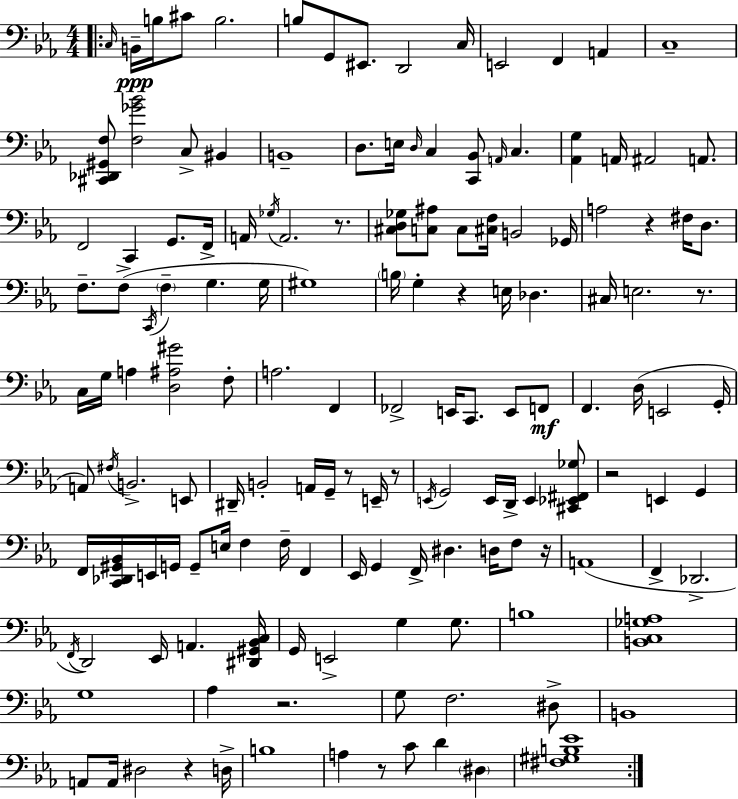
{C3/s} B2/s B3/s C#4/e B3/h. B3/e G2/e E#2/e. D2/h C3/s E2/h F2/q A2/q C3/w [C#2,Db2,G#2,F3]/e [F3,Gb4,Bb4]/h C3/e B#2/q B2/w D3/e. E3/s {D3/s} C3/q [C2,Bb2]/e {A2/s} C3/q. [Ab2,G3]/q A2/s A#2/h A2/e. F2/h C2/q G2/e. F2/s A2/s {Gb3/s} A2/h. R/e. [C#3,D3,Gb3]/e [C3,A#3]/e C3/e [C#3,F3]/s B2/h Gb2/s A3/h R/q F#3/s D3/e. F3/e. F3/e {C2/s} F3/q G3/q. G3/s G#3/w B3/s G3/q R/q E3/s Db3/q. C#3/s E3/h. R/e. C3/s G3/s A3/q [D3,A#3,G#4]/h F3/e A3/h. F2/q Fb2/h E2/s C2/e. E2/e F2/e F2/q. D3/s E2/h G2/s A2/e {F#3/s} B2/h. E2/e D#2/s B2/h A2/s G2/s R/e E2/s R/e {E2/s} G2/h E2/s D2/s E2/q [C#2,Eb2,F#2,Gb3]/e R/h E2/q G2/q F2/s [C2,Db2,G#2,Bb2]/s E2/s G2/s G2/e E3/s F3/q F3/s F2/q Eb2/s G2/q F2/s D#3/q. D3/s F3/e R/s A2/w F2/q Db2/h. {F2/s} D2/h Eb2/s A2/q. [D#2,G#2,Bb2,C3]/s G2/s E2/h G3/q G3/e. B3/w [B2,C3,Gb3,A3]/w G3/w Ab3/q R/h. G3/e F3/h. D#3/e B2/w A2/e A2/s D#3/h R/q D3/s B3/w A3/q R/e C4/e D4/q D#3/q [F#3,G#3,B3,Eb4]/w